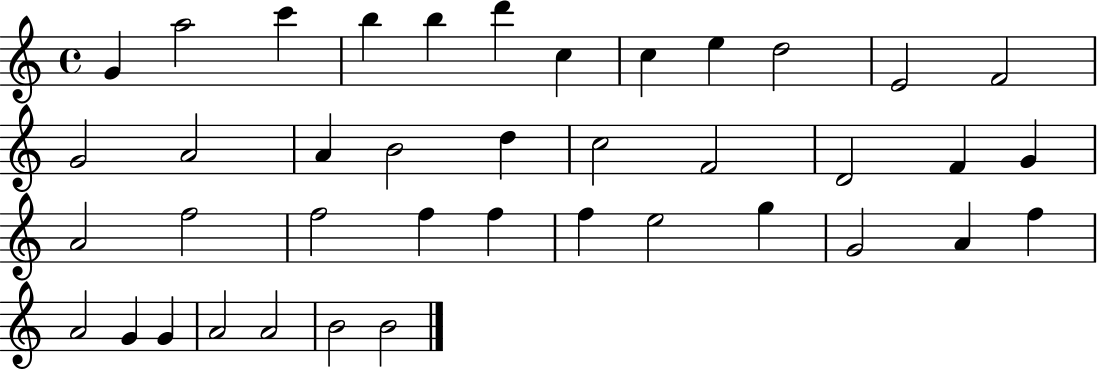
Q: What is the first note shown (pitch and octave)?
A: G4